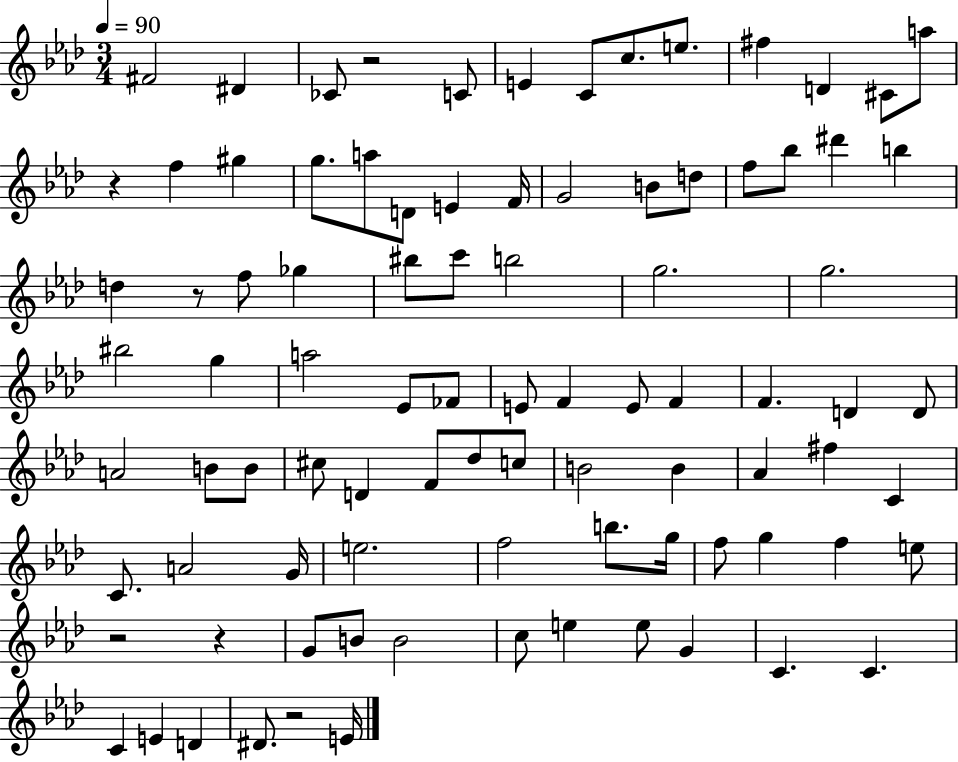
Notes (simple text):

F#4/h D#4/q Cb4/e R/h C4/e E4/q C4/e C5/e. E5/e. F#5/q D4/q C#4/e A5/e R/q F5/q G#5/q G5/e. A5/e D4/e E4/q F4/s G4/h B4/e D5/e F5/e Bb5/e D#6/q B5/q D5/q R/e F5/e Gb5/q B#5/e C6/e B5/h G5/h. G5/h. B#5/h G5/q A5/h Eb4/e Fb4/e E4/e F4/q E4/e F4/q F4/q. D4/q D4/e A4/h B4/e B4/e C#5/e D4/q F4/e Db5/e C5/e B4/h B4/q Ab4/q F#5/q C4/q C4/e. A4/h G4/s E5/h. F5/h B5/e. G5/s F5/e G5/q F5/q E5/e R/h R/q G4/e B4/e B4/h C5/e E5/q E5/e G4/q C4/q. C4/q. C4/q E4/q D4/q D#4/e. R/h E4/s